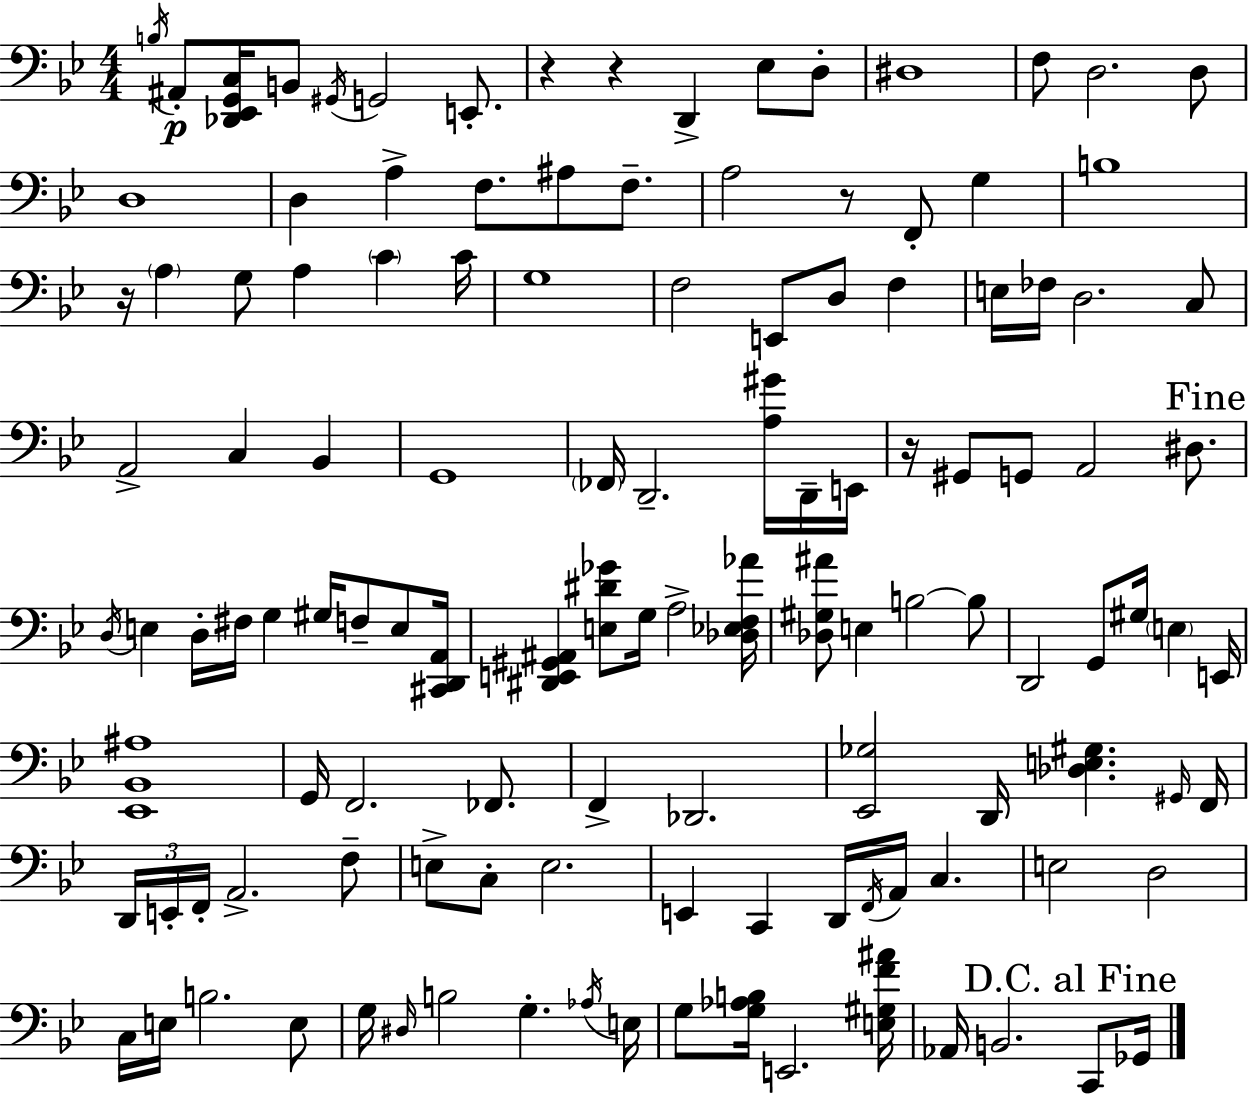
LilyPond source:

{
  \clef bass
  \numericTimeSignature
  \time 4/4
  \key bes \major
  \acciaccatura { b16 }\p ais,8-. <des, ees, g, c>16 b,8 \acciaccatura { gis,16 } g,2 e,8.-. | r4 r4 d,4-> ees8 d8-. | dis1 | f8 d2. d8 | \break d1 | d4 a4-> f8. ais8 f8.-- | a2 r8 f,8-. g4 | b1 | \break r16 \parenthesize a4 g8 a4 \parenthesize c'4 c'16 | g1 | f2 e,8 d8 f4 | e16 fes16 d2. c8 | \break a,2-> c4 bes,4 | g,1 | \parenthesize fes,16 d,2.-- <a gis'>16 d,16-- e,16 | r16 gis,8 g,8 a,2 dis8. | \break \once \override Score.RehearsalMark.break-visibility = #begin-of-line-invisible \once \override Score.RehearsalMark.self-alignment-X = #RIGHT \mark "Fine" \acciaccatura { d16 } e4 d16-. fis16 g4 gis16 f8-- e8 <cis, d, a,>16 | <dis, e, gis, ais,>4 <e dis' ges'>8 g16 a2-> <des ees f aes'>16 | <des gis ais'>8 e4 b2~ b8 | d,2 g,8 gis16 \parenthesize e4 e,16 | \break <ees, bes, ais>1 | g,16 f,2. fes,8. | f,4-> des,2. | <ees, ges>2 d,16 <des e gis>4. \grace { gis,16 } f,16 | \break \tuplet 3/2 { d,16 e,16-. f,16-. } a,2.-> f8-- | e8-> c8-. e2. | e,4 c,4 d,16 \acciaccatura { f,16 } a,16 c4. | e2 d2 | \break c16 e16 b2. e8 | g16 \grace { dis16 } b2 g4.-. \acciaccatura { aes16 } e16 | g8 <g aes b>16 e,2. <e gis f' ais'>16 | aes,16 b,2. c,8 ges,16 | \break \once \override Score.RehearsalMark.break-visibility = #begin-of-line-invisible \once \override Score.RehearsalMark.self-alignment-X = #RIGHT \mark "D.C. al Fine" \bar "|."
}